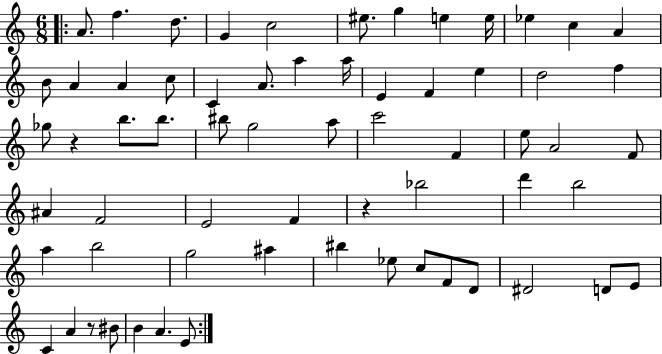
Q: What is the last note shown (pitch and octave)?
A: E4